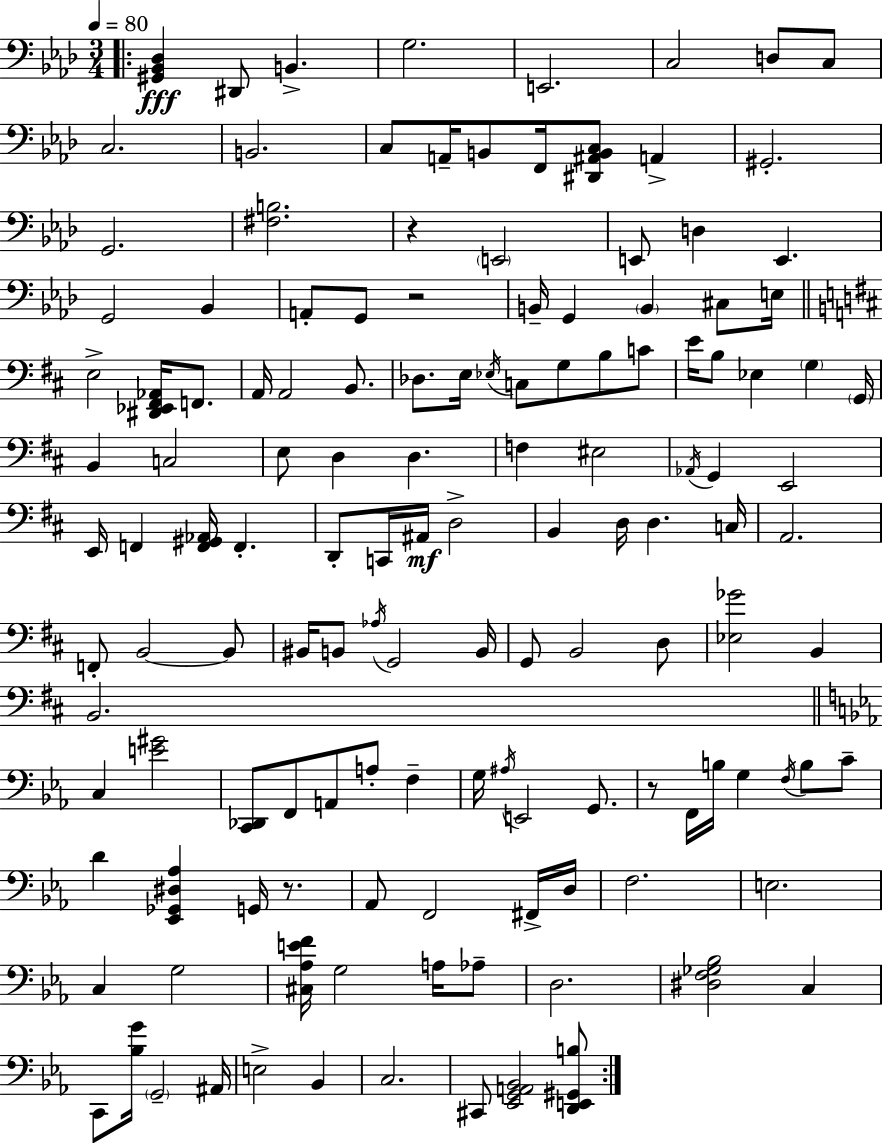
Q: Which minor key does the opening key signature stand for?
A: F minor